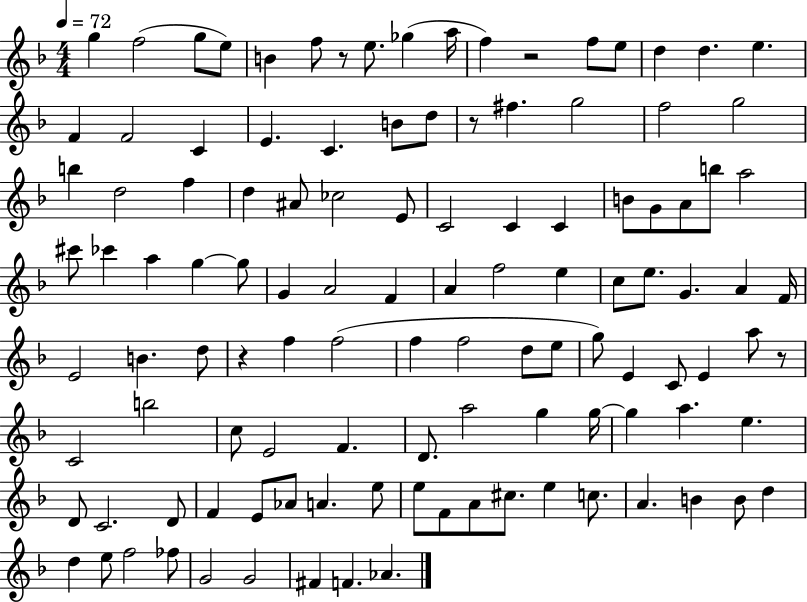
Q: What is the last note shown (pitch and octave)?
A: Ab4